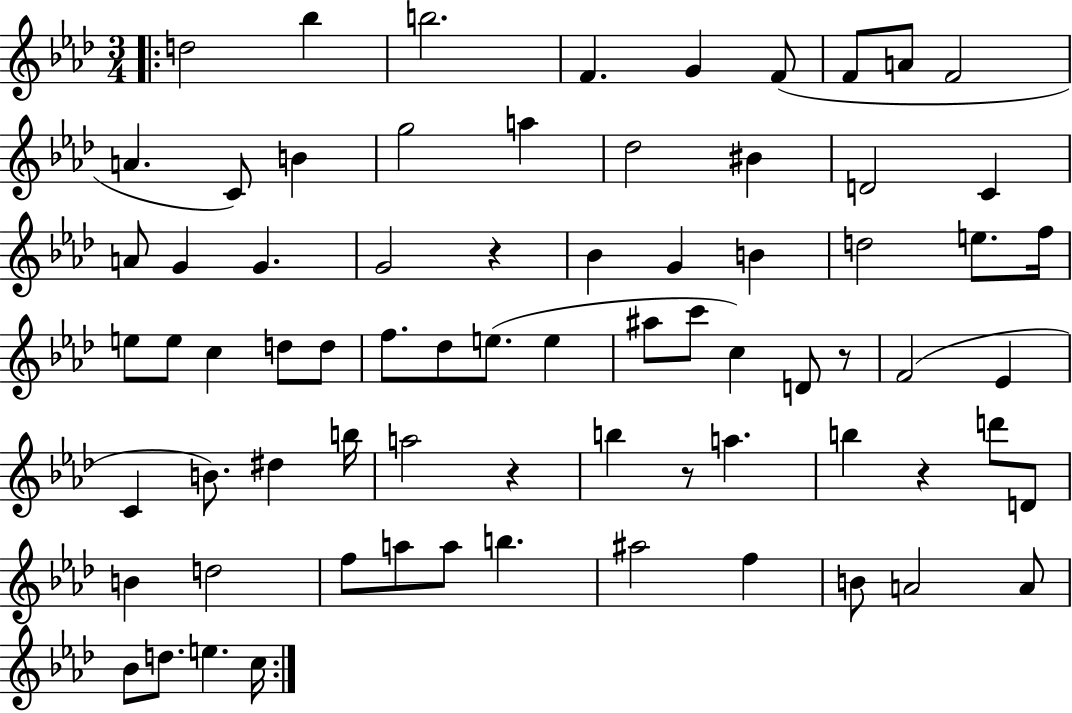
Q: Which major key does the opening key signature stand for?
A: Ab major